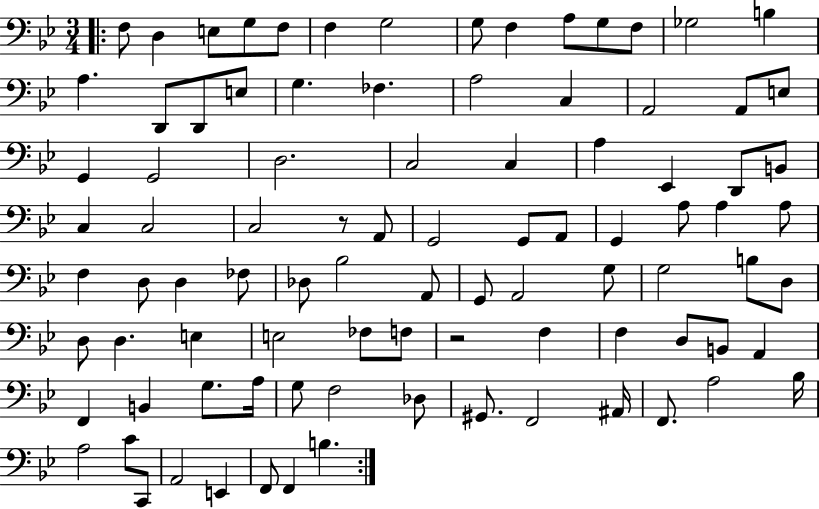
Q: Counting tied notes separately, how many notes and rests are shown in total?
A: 92